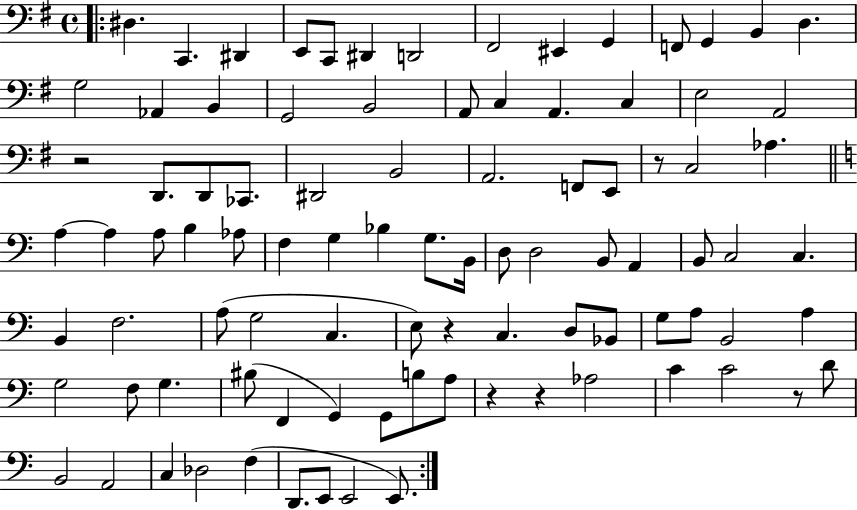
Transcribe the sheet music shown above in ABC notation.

X:1
T:
M:C
L:1/8
K:G clef=bass
|: ^D,3 C,,3 ^D,,2 | E,, C,, ^D,,2 =D,,4 | F,,4 ^E,,2 G,,2 | =F,, G,,2 B,,2 D,3 |
G,4 _A,,2 B,,2 | G,,4 B,,4 | A,, C,2 A,,3 C,2 | E,4 A,,4 |
z4 D,,3/2 D,, _C,,3/2 | ^D,,4 B,,4 | A,,6 =F,, E,, | z C,4 _A,3 ||
K:C clef=bass
A,2- A,2 A, B,2 _A, | F,2 G,2 _B,2 G,3/2 =B,,/2 | D, D,4 B,, A,,2 | B,, C,4 C,3 |
B,,2 F,6 | (A, G,4 C,3 | E,) z2 C,3 D, _B,, | G, A, B,,4 A,2 |
G,4 F, G,3 | (^B, F,,2 G,,2) G,, =B, A, | z2 z2 _A,4 | C2 C4 z D |
B,,4 A,,4 | C,2 _D,4 (F,2 | D,,3/2 E,, E,,4 E,,3/2) :|